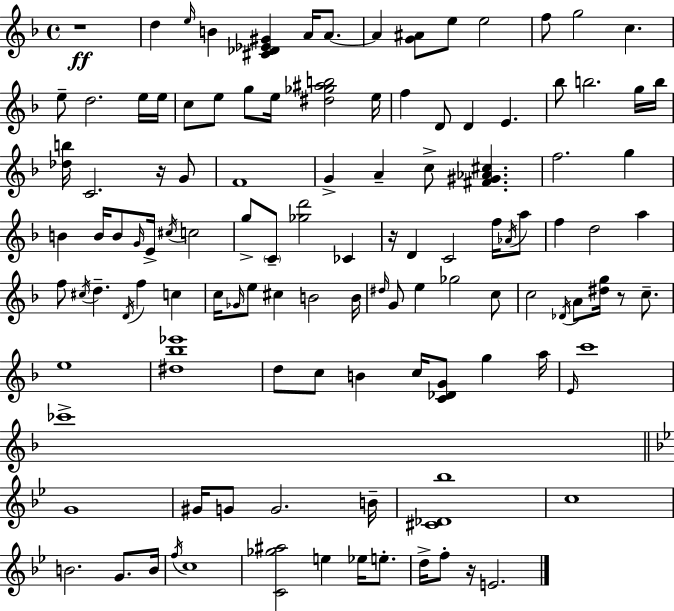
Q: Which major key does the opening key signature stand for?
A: F major